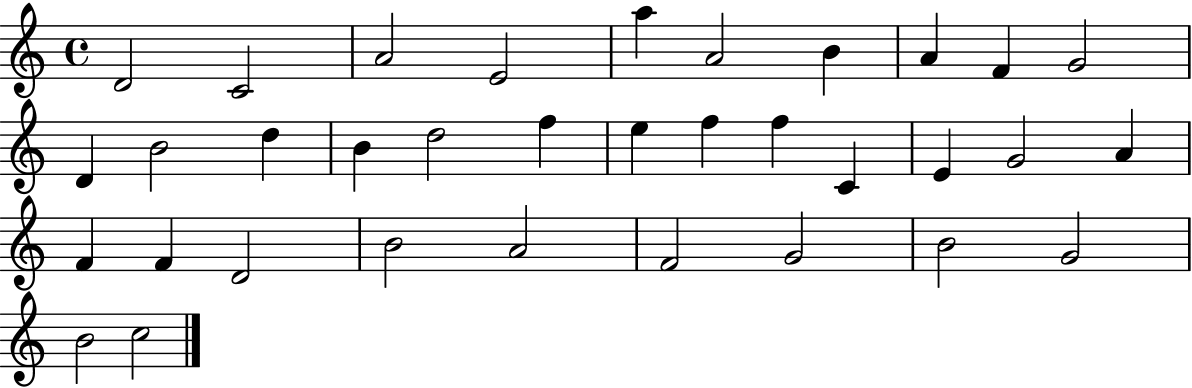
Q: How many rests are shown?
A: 0